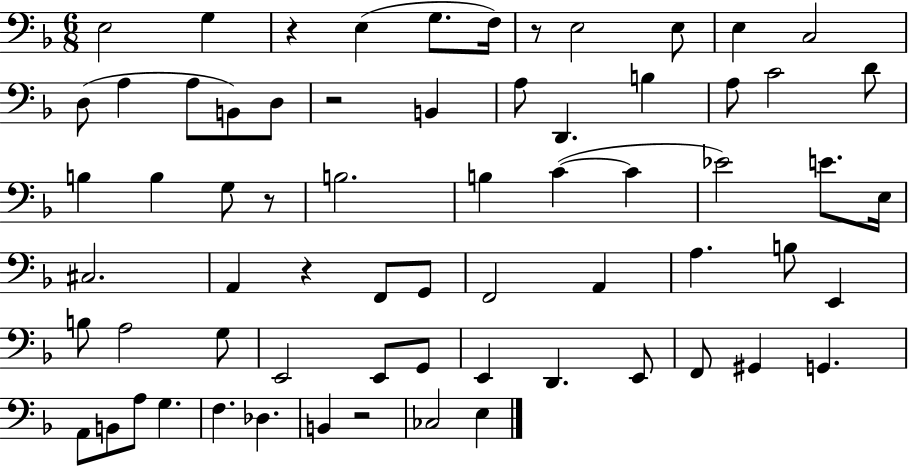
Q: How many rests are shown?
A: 6